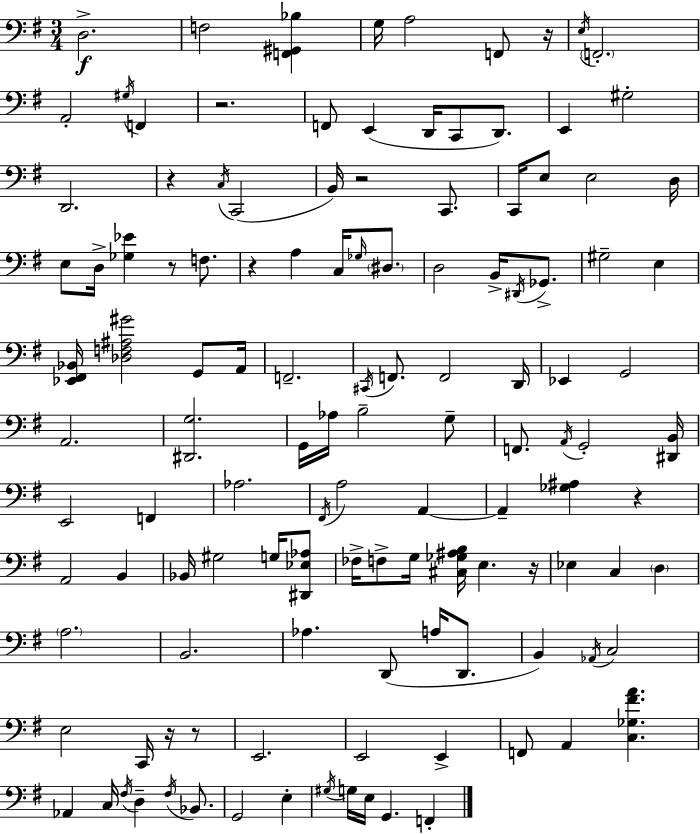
D3/h. F3/h [F2,G#2,Bb3]/q G3/s A3/h F2/e R/s {E3/s} F2/h. A2/h {G#3/s} F2/q R/h. F2/e E2/q D2/s C2/e D2/e. E2/q G#3/h D2/h. R/q {C3/s} C2/h B2/s R/h C2/e. C2/s E3/e E3/h D3/s E3/e D3/s [Gb3,Eb4]/q R/e F3/e. R/q A3/q C3/s {Gb3/s} D#3/e. D3/h B2/s {D#2/s} Gb2/e. G#3/h E3/q [Eb2,F#2,Bb2]/s [Db3,F3,A#3,G#4]/h G2/e A2/s F2/h. {C#2/s} F2/e. F2/h D2/s Eb2/q G2/h A2/h. [D#2,G3]/h. G2/s Ab3/s B3/h G3/e F2/e. {A2/s} G2/h [D#2,B2]/s E2/h F2/q Ab3/h. {F#2/s} A3/h A2/q A2/q [Gb3,A#3]/q R/q A2/h B2/q Bb2/s G#3/h G3/s [D#2,Eb3,Ab3]/e Fb3/s F3/e G3/s [C#3,Gb3,A#3,B3]/s E3/q. R/s Eb3/q C3/q D3/q A3/h. B2/h. Ab3/q. D2/e A3/s D2/e. B2/q {Ab2/s} C3/h E3/h C2/s R/s R/e E2/h. E2/h E2/q F2/e A2/q [C3,Gb3,F#4,A4]/q. Ab2/q C3/s {F#3/s} D3/q {F#3/s} Bb2/e. G2/h E3/q {G#3/s} G3/s E3/s G2/q. F2/q